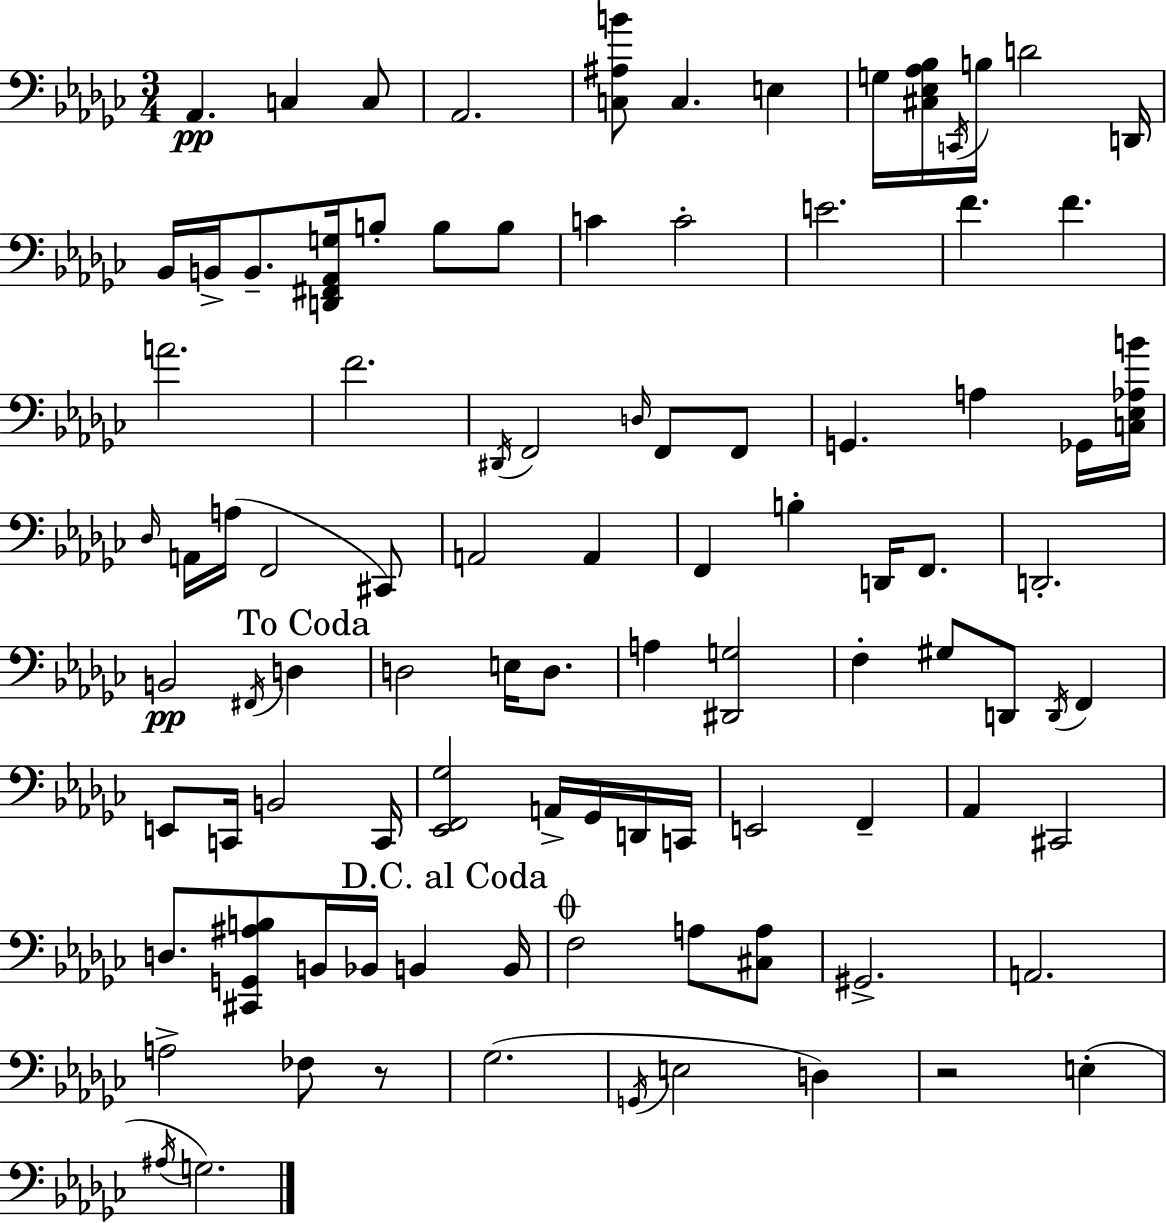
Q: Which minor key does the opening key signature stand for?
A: Eb minor